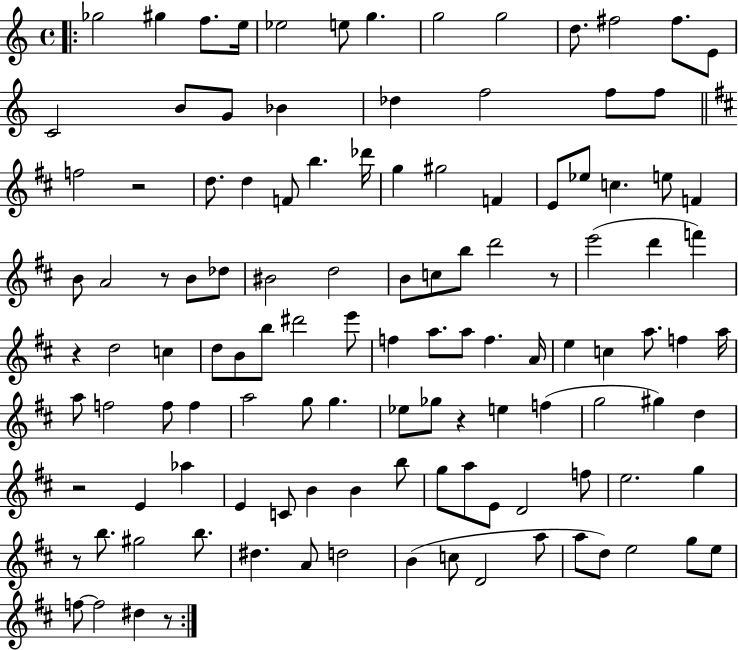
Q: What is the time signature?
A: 4/4